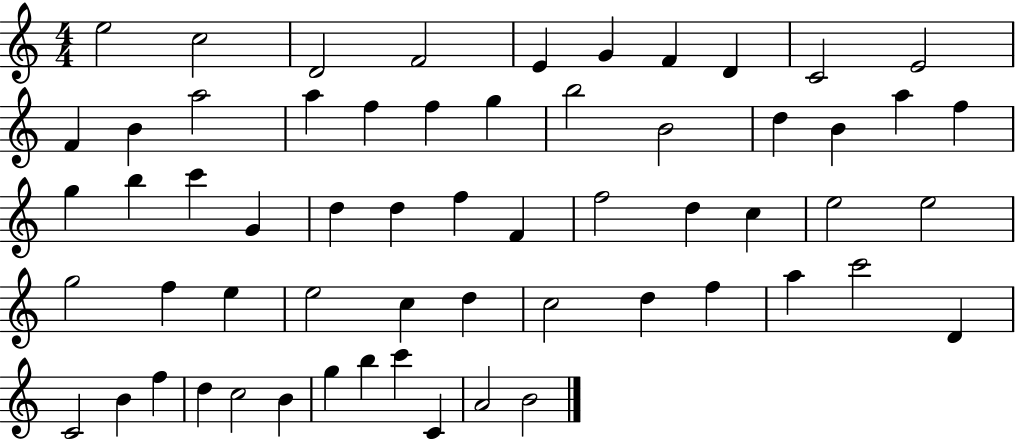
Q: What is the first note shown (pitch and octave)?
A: E5